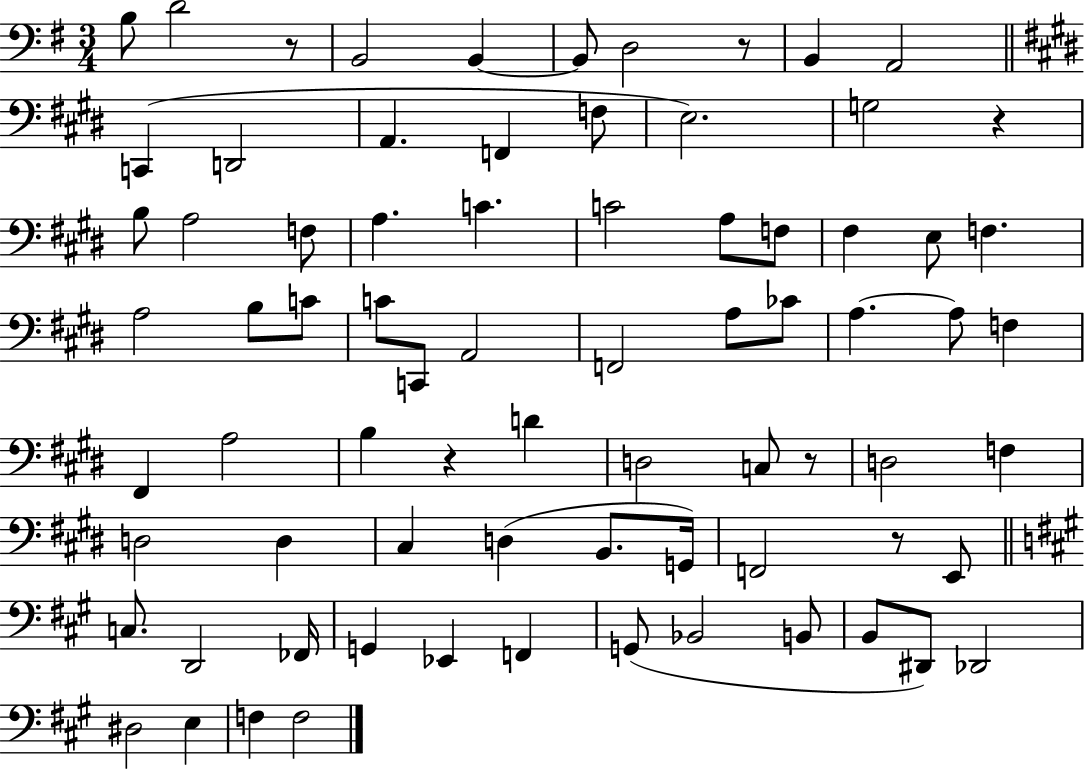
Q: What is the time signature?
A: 3/4